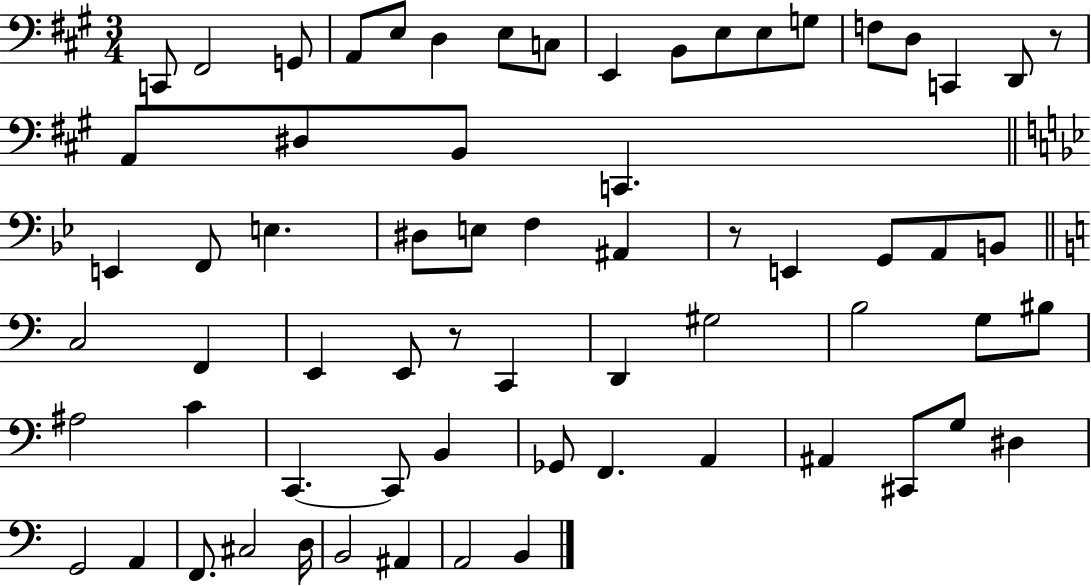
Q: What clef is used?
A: bass